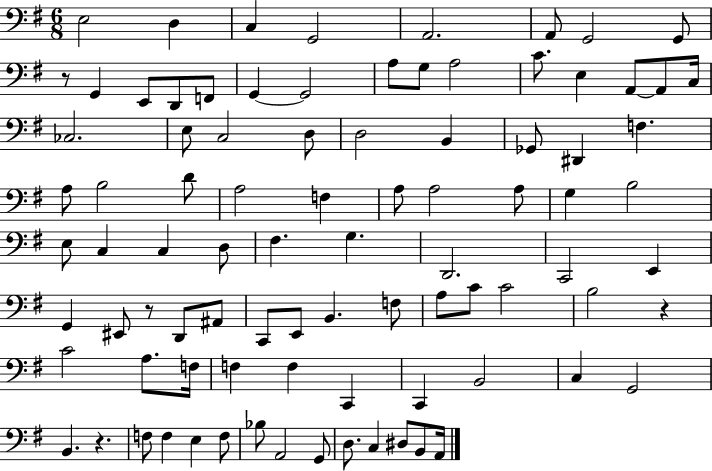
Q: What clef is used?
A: bass